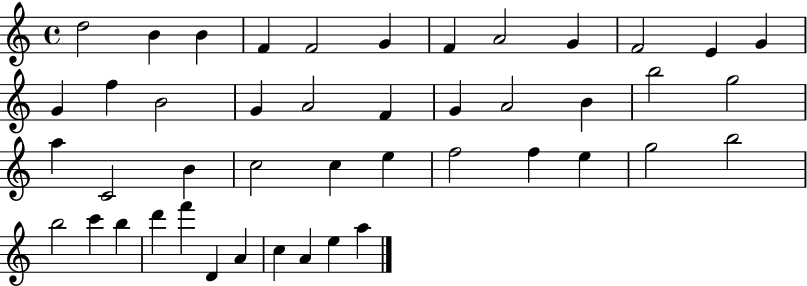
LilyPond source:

{
  \clef treble
  \time 4/4
  \defaultTimeSignature
  \key c \major
  d''2 b'4 b'4 | f'4 f'2 g'4 | f'4 a'2 g'4 | f'2 e'4 g'4 | \break g'4 f''4 b'2 | g'4 a'2 f'4 | g'4 a'2 b'4 | b''2 g''2 | \break a''4 c'2 b'4 | c''2 c''4 e''4 | f''2 f''4 e''4 | g''2 b''2 | \break b''2 c'''4 b''4 | d'''4 f'''4 d'4 a'4 | c''4 a'4 e''4 a''4 | \bar "|."
}